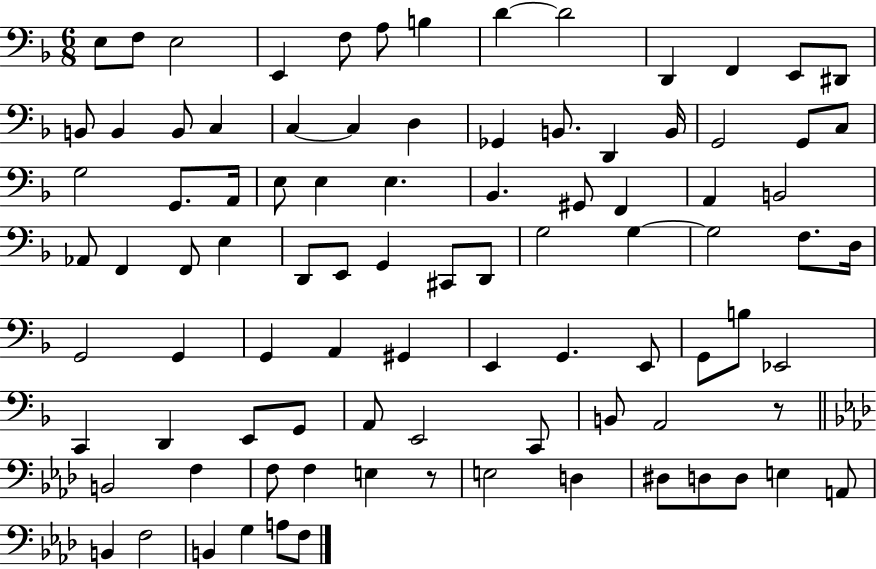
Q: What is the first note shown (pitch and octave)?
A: E3